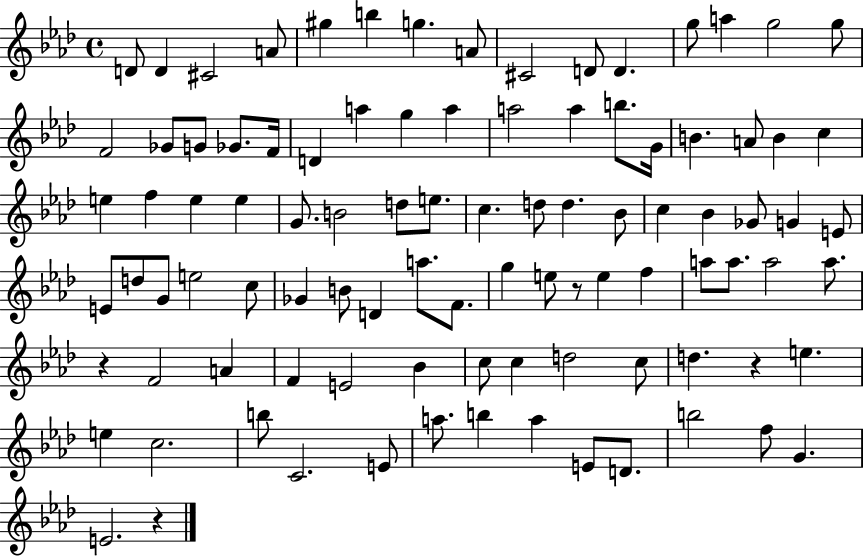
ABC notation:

X:1
T:
M:C
L:1/8
K:Ab
=D =D2 ^C4 =A | ^g2 =b2 =g3 =A | ^C4 =D =D3 | g =a2 g4 g |
F4 _G =G _G3/2 F/2 | =D2 =a2 g2 =a2 | =a4 =a2 =b3/2 G/2 | =B3 =A =B2 c2 |
=e2 f2 =e2 =e2 | G3/2 =B4 =d =e3/2 | c3 =d =d3 B | c2 B2 _G =G2 =E |
=E =d G =e4 c | _G2 =B =D2 =a3/2 F3/2 | g2 =e z =e2 f2 | =a =a3/2 =a4 =a3/2 |
z2 F4 =A2 | F2 =E4 B2 | c c2 =d4 c | =d3 z2 =e3 |
=e2 c6 | =b C6 =E | =a3/2 =b2 =a2 =E =D3/2 | =b4 f G3 |
=E6 z2 |]